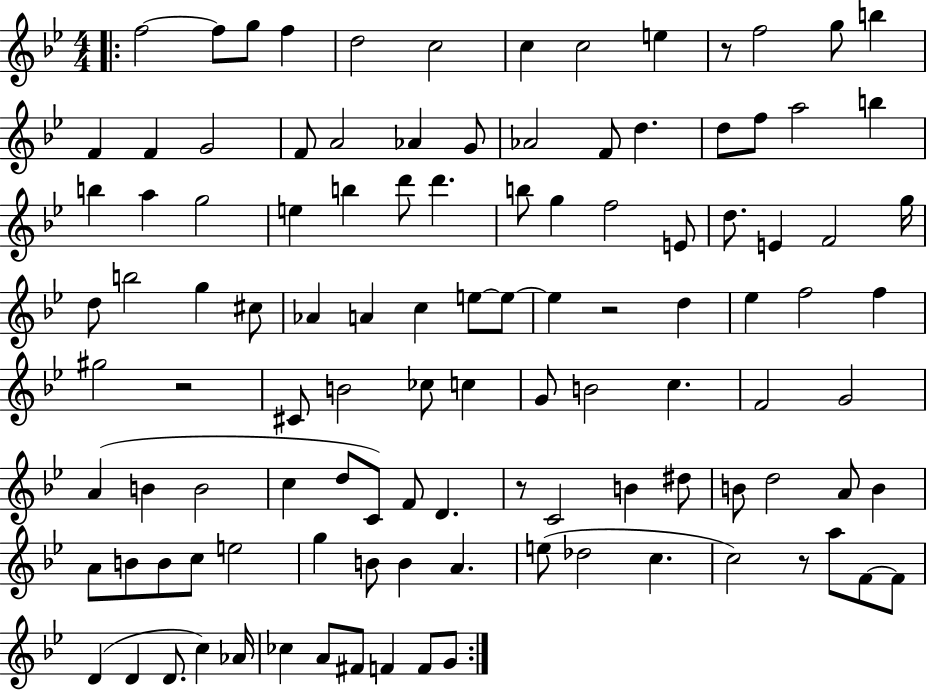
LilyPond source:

{
  \clef treble
  \numericTimeSignature
  \time 4/4
  \key bes \major
  \repeat volta 2 { \bar ".|:" f''2~ f''8 g''8 f''4 | d''2 c''2 | c''4 c''2 e''4 | r8 f''2 g''8 b''4 | \break f'4 f'4 g'2 | f'8 a'2 aes'4 g'8 | aes'2 f'8 d''4. | d''8 f''8 a''2 b''4 | \break b''4 a''4 g''2 | e''4 b''4 d'''8 d'''4. | b''8 g''4 f''2 e'8 | d''8. e'4 f'2 g''16 | \break d''8 b''2 g''4 cis''8 | aes'4 a'4 c''4 e''8~ e''8~ | e''4 r2 d''4 | ees''4 f''2 f''4 | \break gis''2 r2 | cis'8 b'2 ces''8 c''4 | g'8 b'2 c''4. | f'2 g'2 | \break a'4( b'4 b'2 | c''4 d''8 c'8) f'8 d'4. | r8 c'2 b'4 dis''8 | b'8 d''2 a'8 b'4 | \break a'8 b'8 b'8 c''8 e''2 | g''4 b'8 b'4 a'4. | e''8( des''2 c''4. | c''2) r8 a''8 f'8~ f'8 | \break d'4( d'4 d'8. c''4) aes'16 | ces''4 a'8 fis'8 f'4 f'8 g'8 | }
}